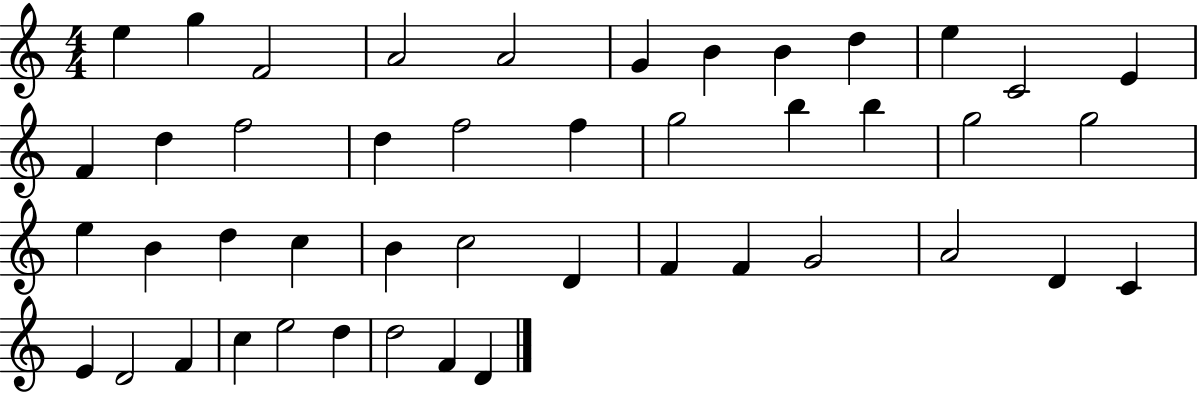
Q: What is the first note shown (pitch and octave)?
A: E5